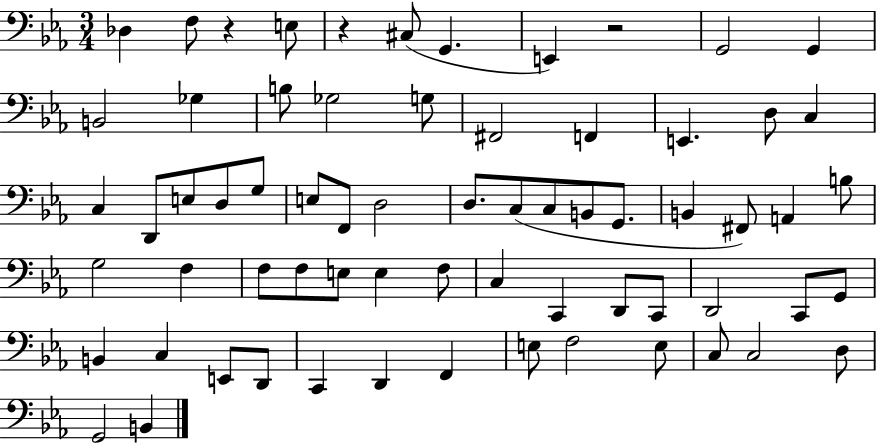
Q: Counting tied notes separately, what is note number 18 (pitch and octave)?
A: C3